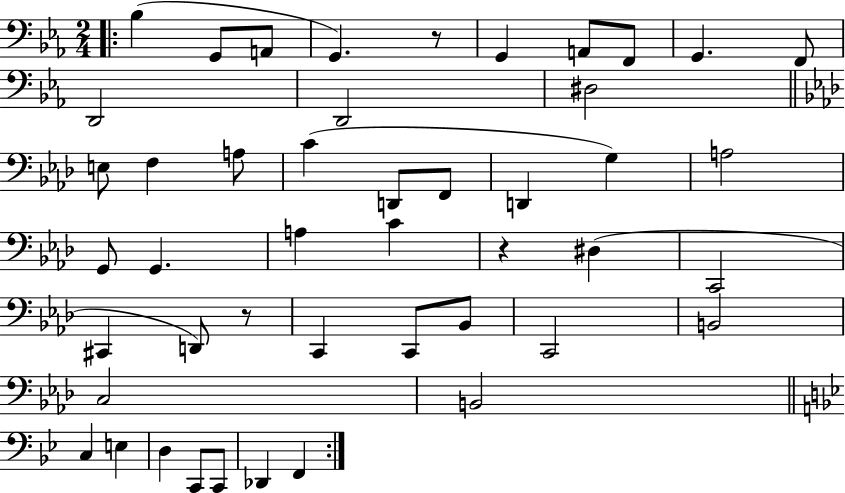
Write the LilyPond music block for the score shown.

{
  \clef bass
  \numericTimeSignature
  \time 2/4
  \key ees \major
  \repeat volta 2 { \bar ".|:" bes4( g,8 a,8 | g,4.) r8 | g,4 a,8 f,8 | g,4. f,8 | \break d,2 | d,2 | dis2 | \bar "||" \break \key f \minor e8 f4 a8 | c'4( d,8 f,8 | d,4 g4) | a2 | \break g,8 g,4. | a4 c'4 | r4 dis4( | c,2 | \break cis,4 d,8) r8 | c,4 c,8 bes,8 | c,2 | b,2 | \break c2 | b,2 | \bar "||" \break \key g \minor c4 e4 | d4 c,8 c,8 | des,4 f,4 | }
}